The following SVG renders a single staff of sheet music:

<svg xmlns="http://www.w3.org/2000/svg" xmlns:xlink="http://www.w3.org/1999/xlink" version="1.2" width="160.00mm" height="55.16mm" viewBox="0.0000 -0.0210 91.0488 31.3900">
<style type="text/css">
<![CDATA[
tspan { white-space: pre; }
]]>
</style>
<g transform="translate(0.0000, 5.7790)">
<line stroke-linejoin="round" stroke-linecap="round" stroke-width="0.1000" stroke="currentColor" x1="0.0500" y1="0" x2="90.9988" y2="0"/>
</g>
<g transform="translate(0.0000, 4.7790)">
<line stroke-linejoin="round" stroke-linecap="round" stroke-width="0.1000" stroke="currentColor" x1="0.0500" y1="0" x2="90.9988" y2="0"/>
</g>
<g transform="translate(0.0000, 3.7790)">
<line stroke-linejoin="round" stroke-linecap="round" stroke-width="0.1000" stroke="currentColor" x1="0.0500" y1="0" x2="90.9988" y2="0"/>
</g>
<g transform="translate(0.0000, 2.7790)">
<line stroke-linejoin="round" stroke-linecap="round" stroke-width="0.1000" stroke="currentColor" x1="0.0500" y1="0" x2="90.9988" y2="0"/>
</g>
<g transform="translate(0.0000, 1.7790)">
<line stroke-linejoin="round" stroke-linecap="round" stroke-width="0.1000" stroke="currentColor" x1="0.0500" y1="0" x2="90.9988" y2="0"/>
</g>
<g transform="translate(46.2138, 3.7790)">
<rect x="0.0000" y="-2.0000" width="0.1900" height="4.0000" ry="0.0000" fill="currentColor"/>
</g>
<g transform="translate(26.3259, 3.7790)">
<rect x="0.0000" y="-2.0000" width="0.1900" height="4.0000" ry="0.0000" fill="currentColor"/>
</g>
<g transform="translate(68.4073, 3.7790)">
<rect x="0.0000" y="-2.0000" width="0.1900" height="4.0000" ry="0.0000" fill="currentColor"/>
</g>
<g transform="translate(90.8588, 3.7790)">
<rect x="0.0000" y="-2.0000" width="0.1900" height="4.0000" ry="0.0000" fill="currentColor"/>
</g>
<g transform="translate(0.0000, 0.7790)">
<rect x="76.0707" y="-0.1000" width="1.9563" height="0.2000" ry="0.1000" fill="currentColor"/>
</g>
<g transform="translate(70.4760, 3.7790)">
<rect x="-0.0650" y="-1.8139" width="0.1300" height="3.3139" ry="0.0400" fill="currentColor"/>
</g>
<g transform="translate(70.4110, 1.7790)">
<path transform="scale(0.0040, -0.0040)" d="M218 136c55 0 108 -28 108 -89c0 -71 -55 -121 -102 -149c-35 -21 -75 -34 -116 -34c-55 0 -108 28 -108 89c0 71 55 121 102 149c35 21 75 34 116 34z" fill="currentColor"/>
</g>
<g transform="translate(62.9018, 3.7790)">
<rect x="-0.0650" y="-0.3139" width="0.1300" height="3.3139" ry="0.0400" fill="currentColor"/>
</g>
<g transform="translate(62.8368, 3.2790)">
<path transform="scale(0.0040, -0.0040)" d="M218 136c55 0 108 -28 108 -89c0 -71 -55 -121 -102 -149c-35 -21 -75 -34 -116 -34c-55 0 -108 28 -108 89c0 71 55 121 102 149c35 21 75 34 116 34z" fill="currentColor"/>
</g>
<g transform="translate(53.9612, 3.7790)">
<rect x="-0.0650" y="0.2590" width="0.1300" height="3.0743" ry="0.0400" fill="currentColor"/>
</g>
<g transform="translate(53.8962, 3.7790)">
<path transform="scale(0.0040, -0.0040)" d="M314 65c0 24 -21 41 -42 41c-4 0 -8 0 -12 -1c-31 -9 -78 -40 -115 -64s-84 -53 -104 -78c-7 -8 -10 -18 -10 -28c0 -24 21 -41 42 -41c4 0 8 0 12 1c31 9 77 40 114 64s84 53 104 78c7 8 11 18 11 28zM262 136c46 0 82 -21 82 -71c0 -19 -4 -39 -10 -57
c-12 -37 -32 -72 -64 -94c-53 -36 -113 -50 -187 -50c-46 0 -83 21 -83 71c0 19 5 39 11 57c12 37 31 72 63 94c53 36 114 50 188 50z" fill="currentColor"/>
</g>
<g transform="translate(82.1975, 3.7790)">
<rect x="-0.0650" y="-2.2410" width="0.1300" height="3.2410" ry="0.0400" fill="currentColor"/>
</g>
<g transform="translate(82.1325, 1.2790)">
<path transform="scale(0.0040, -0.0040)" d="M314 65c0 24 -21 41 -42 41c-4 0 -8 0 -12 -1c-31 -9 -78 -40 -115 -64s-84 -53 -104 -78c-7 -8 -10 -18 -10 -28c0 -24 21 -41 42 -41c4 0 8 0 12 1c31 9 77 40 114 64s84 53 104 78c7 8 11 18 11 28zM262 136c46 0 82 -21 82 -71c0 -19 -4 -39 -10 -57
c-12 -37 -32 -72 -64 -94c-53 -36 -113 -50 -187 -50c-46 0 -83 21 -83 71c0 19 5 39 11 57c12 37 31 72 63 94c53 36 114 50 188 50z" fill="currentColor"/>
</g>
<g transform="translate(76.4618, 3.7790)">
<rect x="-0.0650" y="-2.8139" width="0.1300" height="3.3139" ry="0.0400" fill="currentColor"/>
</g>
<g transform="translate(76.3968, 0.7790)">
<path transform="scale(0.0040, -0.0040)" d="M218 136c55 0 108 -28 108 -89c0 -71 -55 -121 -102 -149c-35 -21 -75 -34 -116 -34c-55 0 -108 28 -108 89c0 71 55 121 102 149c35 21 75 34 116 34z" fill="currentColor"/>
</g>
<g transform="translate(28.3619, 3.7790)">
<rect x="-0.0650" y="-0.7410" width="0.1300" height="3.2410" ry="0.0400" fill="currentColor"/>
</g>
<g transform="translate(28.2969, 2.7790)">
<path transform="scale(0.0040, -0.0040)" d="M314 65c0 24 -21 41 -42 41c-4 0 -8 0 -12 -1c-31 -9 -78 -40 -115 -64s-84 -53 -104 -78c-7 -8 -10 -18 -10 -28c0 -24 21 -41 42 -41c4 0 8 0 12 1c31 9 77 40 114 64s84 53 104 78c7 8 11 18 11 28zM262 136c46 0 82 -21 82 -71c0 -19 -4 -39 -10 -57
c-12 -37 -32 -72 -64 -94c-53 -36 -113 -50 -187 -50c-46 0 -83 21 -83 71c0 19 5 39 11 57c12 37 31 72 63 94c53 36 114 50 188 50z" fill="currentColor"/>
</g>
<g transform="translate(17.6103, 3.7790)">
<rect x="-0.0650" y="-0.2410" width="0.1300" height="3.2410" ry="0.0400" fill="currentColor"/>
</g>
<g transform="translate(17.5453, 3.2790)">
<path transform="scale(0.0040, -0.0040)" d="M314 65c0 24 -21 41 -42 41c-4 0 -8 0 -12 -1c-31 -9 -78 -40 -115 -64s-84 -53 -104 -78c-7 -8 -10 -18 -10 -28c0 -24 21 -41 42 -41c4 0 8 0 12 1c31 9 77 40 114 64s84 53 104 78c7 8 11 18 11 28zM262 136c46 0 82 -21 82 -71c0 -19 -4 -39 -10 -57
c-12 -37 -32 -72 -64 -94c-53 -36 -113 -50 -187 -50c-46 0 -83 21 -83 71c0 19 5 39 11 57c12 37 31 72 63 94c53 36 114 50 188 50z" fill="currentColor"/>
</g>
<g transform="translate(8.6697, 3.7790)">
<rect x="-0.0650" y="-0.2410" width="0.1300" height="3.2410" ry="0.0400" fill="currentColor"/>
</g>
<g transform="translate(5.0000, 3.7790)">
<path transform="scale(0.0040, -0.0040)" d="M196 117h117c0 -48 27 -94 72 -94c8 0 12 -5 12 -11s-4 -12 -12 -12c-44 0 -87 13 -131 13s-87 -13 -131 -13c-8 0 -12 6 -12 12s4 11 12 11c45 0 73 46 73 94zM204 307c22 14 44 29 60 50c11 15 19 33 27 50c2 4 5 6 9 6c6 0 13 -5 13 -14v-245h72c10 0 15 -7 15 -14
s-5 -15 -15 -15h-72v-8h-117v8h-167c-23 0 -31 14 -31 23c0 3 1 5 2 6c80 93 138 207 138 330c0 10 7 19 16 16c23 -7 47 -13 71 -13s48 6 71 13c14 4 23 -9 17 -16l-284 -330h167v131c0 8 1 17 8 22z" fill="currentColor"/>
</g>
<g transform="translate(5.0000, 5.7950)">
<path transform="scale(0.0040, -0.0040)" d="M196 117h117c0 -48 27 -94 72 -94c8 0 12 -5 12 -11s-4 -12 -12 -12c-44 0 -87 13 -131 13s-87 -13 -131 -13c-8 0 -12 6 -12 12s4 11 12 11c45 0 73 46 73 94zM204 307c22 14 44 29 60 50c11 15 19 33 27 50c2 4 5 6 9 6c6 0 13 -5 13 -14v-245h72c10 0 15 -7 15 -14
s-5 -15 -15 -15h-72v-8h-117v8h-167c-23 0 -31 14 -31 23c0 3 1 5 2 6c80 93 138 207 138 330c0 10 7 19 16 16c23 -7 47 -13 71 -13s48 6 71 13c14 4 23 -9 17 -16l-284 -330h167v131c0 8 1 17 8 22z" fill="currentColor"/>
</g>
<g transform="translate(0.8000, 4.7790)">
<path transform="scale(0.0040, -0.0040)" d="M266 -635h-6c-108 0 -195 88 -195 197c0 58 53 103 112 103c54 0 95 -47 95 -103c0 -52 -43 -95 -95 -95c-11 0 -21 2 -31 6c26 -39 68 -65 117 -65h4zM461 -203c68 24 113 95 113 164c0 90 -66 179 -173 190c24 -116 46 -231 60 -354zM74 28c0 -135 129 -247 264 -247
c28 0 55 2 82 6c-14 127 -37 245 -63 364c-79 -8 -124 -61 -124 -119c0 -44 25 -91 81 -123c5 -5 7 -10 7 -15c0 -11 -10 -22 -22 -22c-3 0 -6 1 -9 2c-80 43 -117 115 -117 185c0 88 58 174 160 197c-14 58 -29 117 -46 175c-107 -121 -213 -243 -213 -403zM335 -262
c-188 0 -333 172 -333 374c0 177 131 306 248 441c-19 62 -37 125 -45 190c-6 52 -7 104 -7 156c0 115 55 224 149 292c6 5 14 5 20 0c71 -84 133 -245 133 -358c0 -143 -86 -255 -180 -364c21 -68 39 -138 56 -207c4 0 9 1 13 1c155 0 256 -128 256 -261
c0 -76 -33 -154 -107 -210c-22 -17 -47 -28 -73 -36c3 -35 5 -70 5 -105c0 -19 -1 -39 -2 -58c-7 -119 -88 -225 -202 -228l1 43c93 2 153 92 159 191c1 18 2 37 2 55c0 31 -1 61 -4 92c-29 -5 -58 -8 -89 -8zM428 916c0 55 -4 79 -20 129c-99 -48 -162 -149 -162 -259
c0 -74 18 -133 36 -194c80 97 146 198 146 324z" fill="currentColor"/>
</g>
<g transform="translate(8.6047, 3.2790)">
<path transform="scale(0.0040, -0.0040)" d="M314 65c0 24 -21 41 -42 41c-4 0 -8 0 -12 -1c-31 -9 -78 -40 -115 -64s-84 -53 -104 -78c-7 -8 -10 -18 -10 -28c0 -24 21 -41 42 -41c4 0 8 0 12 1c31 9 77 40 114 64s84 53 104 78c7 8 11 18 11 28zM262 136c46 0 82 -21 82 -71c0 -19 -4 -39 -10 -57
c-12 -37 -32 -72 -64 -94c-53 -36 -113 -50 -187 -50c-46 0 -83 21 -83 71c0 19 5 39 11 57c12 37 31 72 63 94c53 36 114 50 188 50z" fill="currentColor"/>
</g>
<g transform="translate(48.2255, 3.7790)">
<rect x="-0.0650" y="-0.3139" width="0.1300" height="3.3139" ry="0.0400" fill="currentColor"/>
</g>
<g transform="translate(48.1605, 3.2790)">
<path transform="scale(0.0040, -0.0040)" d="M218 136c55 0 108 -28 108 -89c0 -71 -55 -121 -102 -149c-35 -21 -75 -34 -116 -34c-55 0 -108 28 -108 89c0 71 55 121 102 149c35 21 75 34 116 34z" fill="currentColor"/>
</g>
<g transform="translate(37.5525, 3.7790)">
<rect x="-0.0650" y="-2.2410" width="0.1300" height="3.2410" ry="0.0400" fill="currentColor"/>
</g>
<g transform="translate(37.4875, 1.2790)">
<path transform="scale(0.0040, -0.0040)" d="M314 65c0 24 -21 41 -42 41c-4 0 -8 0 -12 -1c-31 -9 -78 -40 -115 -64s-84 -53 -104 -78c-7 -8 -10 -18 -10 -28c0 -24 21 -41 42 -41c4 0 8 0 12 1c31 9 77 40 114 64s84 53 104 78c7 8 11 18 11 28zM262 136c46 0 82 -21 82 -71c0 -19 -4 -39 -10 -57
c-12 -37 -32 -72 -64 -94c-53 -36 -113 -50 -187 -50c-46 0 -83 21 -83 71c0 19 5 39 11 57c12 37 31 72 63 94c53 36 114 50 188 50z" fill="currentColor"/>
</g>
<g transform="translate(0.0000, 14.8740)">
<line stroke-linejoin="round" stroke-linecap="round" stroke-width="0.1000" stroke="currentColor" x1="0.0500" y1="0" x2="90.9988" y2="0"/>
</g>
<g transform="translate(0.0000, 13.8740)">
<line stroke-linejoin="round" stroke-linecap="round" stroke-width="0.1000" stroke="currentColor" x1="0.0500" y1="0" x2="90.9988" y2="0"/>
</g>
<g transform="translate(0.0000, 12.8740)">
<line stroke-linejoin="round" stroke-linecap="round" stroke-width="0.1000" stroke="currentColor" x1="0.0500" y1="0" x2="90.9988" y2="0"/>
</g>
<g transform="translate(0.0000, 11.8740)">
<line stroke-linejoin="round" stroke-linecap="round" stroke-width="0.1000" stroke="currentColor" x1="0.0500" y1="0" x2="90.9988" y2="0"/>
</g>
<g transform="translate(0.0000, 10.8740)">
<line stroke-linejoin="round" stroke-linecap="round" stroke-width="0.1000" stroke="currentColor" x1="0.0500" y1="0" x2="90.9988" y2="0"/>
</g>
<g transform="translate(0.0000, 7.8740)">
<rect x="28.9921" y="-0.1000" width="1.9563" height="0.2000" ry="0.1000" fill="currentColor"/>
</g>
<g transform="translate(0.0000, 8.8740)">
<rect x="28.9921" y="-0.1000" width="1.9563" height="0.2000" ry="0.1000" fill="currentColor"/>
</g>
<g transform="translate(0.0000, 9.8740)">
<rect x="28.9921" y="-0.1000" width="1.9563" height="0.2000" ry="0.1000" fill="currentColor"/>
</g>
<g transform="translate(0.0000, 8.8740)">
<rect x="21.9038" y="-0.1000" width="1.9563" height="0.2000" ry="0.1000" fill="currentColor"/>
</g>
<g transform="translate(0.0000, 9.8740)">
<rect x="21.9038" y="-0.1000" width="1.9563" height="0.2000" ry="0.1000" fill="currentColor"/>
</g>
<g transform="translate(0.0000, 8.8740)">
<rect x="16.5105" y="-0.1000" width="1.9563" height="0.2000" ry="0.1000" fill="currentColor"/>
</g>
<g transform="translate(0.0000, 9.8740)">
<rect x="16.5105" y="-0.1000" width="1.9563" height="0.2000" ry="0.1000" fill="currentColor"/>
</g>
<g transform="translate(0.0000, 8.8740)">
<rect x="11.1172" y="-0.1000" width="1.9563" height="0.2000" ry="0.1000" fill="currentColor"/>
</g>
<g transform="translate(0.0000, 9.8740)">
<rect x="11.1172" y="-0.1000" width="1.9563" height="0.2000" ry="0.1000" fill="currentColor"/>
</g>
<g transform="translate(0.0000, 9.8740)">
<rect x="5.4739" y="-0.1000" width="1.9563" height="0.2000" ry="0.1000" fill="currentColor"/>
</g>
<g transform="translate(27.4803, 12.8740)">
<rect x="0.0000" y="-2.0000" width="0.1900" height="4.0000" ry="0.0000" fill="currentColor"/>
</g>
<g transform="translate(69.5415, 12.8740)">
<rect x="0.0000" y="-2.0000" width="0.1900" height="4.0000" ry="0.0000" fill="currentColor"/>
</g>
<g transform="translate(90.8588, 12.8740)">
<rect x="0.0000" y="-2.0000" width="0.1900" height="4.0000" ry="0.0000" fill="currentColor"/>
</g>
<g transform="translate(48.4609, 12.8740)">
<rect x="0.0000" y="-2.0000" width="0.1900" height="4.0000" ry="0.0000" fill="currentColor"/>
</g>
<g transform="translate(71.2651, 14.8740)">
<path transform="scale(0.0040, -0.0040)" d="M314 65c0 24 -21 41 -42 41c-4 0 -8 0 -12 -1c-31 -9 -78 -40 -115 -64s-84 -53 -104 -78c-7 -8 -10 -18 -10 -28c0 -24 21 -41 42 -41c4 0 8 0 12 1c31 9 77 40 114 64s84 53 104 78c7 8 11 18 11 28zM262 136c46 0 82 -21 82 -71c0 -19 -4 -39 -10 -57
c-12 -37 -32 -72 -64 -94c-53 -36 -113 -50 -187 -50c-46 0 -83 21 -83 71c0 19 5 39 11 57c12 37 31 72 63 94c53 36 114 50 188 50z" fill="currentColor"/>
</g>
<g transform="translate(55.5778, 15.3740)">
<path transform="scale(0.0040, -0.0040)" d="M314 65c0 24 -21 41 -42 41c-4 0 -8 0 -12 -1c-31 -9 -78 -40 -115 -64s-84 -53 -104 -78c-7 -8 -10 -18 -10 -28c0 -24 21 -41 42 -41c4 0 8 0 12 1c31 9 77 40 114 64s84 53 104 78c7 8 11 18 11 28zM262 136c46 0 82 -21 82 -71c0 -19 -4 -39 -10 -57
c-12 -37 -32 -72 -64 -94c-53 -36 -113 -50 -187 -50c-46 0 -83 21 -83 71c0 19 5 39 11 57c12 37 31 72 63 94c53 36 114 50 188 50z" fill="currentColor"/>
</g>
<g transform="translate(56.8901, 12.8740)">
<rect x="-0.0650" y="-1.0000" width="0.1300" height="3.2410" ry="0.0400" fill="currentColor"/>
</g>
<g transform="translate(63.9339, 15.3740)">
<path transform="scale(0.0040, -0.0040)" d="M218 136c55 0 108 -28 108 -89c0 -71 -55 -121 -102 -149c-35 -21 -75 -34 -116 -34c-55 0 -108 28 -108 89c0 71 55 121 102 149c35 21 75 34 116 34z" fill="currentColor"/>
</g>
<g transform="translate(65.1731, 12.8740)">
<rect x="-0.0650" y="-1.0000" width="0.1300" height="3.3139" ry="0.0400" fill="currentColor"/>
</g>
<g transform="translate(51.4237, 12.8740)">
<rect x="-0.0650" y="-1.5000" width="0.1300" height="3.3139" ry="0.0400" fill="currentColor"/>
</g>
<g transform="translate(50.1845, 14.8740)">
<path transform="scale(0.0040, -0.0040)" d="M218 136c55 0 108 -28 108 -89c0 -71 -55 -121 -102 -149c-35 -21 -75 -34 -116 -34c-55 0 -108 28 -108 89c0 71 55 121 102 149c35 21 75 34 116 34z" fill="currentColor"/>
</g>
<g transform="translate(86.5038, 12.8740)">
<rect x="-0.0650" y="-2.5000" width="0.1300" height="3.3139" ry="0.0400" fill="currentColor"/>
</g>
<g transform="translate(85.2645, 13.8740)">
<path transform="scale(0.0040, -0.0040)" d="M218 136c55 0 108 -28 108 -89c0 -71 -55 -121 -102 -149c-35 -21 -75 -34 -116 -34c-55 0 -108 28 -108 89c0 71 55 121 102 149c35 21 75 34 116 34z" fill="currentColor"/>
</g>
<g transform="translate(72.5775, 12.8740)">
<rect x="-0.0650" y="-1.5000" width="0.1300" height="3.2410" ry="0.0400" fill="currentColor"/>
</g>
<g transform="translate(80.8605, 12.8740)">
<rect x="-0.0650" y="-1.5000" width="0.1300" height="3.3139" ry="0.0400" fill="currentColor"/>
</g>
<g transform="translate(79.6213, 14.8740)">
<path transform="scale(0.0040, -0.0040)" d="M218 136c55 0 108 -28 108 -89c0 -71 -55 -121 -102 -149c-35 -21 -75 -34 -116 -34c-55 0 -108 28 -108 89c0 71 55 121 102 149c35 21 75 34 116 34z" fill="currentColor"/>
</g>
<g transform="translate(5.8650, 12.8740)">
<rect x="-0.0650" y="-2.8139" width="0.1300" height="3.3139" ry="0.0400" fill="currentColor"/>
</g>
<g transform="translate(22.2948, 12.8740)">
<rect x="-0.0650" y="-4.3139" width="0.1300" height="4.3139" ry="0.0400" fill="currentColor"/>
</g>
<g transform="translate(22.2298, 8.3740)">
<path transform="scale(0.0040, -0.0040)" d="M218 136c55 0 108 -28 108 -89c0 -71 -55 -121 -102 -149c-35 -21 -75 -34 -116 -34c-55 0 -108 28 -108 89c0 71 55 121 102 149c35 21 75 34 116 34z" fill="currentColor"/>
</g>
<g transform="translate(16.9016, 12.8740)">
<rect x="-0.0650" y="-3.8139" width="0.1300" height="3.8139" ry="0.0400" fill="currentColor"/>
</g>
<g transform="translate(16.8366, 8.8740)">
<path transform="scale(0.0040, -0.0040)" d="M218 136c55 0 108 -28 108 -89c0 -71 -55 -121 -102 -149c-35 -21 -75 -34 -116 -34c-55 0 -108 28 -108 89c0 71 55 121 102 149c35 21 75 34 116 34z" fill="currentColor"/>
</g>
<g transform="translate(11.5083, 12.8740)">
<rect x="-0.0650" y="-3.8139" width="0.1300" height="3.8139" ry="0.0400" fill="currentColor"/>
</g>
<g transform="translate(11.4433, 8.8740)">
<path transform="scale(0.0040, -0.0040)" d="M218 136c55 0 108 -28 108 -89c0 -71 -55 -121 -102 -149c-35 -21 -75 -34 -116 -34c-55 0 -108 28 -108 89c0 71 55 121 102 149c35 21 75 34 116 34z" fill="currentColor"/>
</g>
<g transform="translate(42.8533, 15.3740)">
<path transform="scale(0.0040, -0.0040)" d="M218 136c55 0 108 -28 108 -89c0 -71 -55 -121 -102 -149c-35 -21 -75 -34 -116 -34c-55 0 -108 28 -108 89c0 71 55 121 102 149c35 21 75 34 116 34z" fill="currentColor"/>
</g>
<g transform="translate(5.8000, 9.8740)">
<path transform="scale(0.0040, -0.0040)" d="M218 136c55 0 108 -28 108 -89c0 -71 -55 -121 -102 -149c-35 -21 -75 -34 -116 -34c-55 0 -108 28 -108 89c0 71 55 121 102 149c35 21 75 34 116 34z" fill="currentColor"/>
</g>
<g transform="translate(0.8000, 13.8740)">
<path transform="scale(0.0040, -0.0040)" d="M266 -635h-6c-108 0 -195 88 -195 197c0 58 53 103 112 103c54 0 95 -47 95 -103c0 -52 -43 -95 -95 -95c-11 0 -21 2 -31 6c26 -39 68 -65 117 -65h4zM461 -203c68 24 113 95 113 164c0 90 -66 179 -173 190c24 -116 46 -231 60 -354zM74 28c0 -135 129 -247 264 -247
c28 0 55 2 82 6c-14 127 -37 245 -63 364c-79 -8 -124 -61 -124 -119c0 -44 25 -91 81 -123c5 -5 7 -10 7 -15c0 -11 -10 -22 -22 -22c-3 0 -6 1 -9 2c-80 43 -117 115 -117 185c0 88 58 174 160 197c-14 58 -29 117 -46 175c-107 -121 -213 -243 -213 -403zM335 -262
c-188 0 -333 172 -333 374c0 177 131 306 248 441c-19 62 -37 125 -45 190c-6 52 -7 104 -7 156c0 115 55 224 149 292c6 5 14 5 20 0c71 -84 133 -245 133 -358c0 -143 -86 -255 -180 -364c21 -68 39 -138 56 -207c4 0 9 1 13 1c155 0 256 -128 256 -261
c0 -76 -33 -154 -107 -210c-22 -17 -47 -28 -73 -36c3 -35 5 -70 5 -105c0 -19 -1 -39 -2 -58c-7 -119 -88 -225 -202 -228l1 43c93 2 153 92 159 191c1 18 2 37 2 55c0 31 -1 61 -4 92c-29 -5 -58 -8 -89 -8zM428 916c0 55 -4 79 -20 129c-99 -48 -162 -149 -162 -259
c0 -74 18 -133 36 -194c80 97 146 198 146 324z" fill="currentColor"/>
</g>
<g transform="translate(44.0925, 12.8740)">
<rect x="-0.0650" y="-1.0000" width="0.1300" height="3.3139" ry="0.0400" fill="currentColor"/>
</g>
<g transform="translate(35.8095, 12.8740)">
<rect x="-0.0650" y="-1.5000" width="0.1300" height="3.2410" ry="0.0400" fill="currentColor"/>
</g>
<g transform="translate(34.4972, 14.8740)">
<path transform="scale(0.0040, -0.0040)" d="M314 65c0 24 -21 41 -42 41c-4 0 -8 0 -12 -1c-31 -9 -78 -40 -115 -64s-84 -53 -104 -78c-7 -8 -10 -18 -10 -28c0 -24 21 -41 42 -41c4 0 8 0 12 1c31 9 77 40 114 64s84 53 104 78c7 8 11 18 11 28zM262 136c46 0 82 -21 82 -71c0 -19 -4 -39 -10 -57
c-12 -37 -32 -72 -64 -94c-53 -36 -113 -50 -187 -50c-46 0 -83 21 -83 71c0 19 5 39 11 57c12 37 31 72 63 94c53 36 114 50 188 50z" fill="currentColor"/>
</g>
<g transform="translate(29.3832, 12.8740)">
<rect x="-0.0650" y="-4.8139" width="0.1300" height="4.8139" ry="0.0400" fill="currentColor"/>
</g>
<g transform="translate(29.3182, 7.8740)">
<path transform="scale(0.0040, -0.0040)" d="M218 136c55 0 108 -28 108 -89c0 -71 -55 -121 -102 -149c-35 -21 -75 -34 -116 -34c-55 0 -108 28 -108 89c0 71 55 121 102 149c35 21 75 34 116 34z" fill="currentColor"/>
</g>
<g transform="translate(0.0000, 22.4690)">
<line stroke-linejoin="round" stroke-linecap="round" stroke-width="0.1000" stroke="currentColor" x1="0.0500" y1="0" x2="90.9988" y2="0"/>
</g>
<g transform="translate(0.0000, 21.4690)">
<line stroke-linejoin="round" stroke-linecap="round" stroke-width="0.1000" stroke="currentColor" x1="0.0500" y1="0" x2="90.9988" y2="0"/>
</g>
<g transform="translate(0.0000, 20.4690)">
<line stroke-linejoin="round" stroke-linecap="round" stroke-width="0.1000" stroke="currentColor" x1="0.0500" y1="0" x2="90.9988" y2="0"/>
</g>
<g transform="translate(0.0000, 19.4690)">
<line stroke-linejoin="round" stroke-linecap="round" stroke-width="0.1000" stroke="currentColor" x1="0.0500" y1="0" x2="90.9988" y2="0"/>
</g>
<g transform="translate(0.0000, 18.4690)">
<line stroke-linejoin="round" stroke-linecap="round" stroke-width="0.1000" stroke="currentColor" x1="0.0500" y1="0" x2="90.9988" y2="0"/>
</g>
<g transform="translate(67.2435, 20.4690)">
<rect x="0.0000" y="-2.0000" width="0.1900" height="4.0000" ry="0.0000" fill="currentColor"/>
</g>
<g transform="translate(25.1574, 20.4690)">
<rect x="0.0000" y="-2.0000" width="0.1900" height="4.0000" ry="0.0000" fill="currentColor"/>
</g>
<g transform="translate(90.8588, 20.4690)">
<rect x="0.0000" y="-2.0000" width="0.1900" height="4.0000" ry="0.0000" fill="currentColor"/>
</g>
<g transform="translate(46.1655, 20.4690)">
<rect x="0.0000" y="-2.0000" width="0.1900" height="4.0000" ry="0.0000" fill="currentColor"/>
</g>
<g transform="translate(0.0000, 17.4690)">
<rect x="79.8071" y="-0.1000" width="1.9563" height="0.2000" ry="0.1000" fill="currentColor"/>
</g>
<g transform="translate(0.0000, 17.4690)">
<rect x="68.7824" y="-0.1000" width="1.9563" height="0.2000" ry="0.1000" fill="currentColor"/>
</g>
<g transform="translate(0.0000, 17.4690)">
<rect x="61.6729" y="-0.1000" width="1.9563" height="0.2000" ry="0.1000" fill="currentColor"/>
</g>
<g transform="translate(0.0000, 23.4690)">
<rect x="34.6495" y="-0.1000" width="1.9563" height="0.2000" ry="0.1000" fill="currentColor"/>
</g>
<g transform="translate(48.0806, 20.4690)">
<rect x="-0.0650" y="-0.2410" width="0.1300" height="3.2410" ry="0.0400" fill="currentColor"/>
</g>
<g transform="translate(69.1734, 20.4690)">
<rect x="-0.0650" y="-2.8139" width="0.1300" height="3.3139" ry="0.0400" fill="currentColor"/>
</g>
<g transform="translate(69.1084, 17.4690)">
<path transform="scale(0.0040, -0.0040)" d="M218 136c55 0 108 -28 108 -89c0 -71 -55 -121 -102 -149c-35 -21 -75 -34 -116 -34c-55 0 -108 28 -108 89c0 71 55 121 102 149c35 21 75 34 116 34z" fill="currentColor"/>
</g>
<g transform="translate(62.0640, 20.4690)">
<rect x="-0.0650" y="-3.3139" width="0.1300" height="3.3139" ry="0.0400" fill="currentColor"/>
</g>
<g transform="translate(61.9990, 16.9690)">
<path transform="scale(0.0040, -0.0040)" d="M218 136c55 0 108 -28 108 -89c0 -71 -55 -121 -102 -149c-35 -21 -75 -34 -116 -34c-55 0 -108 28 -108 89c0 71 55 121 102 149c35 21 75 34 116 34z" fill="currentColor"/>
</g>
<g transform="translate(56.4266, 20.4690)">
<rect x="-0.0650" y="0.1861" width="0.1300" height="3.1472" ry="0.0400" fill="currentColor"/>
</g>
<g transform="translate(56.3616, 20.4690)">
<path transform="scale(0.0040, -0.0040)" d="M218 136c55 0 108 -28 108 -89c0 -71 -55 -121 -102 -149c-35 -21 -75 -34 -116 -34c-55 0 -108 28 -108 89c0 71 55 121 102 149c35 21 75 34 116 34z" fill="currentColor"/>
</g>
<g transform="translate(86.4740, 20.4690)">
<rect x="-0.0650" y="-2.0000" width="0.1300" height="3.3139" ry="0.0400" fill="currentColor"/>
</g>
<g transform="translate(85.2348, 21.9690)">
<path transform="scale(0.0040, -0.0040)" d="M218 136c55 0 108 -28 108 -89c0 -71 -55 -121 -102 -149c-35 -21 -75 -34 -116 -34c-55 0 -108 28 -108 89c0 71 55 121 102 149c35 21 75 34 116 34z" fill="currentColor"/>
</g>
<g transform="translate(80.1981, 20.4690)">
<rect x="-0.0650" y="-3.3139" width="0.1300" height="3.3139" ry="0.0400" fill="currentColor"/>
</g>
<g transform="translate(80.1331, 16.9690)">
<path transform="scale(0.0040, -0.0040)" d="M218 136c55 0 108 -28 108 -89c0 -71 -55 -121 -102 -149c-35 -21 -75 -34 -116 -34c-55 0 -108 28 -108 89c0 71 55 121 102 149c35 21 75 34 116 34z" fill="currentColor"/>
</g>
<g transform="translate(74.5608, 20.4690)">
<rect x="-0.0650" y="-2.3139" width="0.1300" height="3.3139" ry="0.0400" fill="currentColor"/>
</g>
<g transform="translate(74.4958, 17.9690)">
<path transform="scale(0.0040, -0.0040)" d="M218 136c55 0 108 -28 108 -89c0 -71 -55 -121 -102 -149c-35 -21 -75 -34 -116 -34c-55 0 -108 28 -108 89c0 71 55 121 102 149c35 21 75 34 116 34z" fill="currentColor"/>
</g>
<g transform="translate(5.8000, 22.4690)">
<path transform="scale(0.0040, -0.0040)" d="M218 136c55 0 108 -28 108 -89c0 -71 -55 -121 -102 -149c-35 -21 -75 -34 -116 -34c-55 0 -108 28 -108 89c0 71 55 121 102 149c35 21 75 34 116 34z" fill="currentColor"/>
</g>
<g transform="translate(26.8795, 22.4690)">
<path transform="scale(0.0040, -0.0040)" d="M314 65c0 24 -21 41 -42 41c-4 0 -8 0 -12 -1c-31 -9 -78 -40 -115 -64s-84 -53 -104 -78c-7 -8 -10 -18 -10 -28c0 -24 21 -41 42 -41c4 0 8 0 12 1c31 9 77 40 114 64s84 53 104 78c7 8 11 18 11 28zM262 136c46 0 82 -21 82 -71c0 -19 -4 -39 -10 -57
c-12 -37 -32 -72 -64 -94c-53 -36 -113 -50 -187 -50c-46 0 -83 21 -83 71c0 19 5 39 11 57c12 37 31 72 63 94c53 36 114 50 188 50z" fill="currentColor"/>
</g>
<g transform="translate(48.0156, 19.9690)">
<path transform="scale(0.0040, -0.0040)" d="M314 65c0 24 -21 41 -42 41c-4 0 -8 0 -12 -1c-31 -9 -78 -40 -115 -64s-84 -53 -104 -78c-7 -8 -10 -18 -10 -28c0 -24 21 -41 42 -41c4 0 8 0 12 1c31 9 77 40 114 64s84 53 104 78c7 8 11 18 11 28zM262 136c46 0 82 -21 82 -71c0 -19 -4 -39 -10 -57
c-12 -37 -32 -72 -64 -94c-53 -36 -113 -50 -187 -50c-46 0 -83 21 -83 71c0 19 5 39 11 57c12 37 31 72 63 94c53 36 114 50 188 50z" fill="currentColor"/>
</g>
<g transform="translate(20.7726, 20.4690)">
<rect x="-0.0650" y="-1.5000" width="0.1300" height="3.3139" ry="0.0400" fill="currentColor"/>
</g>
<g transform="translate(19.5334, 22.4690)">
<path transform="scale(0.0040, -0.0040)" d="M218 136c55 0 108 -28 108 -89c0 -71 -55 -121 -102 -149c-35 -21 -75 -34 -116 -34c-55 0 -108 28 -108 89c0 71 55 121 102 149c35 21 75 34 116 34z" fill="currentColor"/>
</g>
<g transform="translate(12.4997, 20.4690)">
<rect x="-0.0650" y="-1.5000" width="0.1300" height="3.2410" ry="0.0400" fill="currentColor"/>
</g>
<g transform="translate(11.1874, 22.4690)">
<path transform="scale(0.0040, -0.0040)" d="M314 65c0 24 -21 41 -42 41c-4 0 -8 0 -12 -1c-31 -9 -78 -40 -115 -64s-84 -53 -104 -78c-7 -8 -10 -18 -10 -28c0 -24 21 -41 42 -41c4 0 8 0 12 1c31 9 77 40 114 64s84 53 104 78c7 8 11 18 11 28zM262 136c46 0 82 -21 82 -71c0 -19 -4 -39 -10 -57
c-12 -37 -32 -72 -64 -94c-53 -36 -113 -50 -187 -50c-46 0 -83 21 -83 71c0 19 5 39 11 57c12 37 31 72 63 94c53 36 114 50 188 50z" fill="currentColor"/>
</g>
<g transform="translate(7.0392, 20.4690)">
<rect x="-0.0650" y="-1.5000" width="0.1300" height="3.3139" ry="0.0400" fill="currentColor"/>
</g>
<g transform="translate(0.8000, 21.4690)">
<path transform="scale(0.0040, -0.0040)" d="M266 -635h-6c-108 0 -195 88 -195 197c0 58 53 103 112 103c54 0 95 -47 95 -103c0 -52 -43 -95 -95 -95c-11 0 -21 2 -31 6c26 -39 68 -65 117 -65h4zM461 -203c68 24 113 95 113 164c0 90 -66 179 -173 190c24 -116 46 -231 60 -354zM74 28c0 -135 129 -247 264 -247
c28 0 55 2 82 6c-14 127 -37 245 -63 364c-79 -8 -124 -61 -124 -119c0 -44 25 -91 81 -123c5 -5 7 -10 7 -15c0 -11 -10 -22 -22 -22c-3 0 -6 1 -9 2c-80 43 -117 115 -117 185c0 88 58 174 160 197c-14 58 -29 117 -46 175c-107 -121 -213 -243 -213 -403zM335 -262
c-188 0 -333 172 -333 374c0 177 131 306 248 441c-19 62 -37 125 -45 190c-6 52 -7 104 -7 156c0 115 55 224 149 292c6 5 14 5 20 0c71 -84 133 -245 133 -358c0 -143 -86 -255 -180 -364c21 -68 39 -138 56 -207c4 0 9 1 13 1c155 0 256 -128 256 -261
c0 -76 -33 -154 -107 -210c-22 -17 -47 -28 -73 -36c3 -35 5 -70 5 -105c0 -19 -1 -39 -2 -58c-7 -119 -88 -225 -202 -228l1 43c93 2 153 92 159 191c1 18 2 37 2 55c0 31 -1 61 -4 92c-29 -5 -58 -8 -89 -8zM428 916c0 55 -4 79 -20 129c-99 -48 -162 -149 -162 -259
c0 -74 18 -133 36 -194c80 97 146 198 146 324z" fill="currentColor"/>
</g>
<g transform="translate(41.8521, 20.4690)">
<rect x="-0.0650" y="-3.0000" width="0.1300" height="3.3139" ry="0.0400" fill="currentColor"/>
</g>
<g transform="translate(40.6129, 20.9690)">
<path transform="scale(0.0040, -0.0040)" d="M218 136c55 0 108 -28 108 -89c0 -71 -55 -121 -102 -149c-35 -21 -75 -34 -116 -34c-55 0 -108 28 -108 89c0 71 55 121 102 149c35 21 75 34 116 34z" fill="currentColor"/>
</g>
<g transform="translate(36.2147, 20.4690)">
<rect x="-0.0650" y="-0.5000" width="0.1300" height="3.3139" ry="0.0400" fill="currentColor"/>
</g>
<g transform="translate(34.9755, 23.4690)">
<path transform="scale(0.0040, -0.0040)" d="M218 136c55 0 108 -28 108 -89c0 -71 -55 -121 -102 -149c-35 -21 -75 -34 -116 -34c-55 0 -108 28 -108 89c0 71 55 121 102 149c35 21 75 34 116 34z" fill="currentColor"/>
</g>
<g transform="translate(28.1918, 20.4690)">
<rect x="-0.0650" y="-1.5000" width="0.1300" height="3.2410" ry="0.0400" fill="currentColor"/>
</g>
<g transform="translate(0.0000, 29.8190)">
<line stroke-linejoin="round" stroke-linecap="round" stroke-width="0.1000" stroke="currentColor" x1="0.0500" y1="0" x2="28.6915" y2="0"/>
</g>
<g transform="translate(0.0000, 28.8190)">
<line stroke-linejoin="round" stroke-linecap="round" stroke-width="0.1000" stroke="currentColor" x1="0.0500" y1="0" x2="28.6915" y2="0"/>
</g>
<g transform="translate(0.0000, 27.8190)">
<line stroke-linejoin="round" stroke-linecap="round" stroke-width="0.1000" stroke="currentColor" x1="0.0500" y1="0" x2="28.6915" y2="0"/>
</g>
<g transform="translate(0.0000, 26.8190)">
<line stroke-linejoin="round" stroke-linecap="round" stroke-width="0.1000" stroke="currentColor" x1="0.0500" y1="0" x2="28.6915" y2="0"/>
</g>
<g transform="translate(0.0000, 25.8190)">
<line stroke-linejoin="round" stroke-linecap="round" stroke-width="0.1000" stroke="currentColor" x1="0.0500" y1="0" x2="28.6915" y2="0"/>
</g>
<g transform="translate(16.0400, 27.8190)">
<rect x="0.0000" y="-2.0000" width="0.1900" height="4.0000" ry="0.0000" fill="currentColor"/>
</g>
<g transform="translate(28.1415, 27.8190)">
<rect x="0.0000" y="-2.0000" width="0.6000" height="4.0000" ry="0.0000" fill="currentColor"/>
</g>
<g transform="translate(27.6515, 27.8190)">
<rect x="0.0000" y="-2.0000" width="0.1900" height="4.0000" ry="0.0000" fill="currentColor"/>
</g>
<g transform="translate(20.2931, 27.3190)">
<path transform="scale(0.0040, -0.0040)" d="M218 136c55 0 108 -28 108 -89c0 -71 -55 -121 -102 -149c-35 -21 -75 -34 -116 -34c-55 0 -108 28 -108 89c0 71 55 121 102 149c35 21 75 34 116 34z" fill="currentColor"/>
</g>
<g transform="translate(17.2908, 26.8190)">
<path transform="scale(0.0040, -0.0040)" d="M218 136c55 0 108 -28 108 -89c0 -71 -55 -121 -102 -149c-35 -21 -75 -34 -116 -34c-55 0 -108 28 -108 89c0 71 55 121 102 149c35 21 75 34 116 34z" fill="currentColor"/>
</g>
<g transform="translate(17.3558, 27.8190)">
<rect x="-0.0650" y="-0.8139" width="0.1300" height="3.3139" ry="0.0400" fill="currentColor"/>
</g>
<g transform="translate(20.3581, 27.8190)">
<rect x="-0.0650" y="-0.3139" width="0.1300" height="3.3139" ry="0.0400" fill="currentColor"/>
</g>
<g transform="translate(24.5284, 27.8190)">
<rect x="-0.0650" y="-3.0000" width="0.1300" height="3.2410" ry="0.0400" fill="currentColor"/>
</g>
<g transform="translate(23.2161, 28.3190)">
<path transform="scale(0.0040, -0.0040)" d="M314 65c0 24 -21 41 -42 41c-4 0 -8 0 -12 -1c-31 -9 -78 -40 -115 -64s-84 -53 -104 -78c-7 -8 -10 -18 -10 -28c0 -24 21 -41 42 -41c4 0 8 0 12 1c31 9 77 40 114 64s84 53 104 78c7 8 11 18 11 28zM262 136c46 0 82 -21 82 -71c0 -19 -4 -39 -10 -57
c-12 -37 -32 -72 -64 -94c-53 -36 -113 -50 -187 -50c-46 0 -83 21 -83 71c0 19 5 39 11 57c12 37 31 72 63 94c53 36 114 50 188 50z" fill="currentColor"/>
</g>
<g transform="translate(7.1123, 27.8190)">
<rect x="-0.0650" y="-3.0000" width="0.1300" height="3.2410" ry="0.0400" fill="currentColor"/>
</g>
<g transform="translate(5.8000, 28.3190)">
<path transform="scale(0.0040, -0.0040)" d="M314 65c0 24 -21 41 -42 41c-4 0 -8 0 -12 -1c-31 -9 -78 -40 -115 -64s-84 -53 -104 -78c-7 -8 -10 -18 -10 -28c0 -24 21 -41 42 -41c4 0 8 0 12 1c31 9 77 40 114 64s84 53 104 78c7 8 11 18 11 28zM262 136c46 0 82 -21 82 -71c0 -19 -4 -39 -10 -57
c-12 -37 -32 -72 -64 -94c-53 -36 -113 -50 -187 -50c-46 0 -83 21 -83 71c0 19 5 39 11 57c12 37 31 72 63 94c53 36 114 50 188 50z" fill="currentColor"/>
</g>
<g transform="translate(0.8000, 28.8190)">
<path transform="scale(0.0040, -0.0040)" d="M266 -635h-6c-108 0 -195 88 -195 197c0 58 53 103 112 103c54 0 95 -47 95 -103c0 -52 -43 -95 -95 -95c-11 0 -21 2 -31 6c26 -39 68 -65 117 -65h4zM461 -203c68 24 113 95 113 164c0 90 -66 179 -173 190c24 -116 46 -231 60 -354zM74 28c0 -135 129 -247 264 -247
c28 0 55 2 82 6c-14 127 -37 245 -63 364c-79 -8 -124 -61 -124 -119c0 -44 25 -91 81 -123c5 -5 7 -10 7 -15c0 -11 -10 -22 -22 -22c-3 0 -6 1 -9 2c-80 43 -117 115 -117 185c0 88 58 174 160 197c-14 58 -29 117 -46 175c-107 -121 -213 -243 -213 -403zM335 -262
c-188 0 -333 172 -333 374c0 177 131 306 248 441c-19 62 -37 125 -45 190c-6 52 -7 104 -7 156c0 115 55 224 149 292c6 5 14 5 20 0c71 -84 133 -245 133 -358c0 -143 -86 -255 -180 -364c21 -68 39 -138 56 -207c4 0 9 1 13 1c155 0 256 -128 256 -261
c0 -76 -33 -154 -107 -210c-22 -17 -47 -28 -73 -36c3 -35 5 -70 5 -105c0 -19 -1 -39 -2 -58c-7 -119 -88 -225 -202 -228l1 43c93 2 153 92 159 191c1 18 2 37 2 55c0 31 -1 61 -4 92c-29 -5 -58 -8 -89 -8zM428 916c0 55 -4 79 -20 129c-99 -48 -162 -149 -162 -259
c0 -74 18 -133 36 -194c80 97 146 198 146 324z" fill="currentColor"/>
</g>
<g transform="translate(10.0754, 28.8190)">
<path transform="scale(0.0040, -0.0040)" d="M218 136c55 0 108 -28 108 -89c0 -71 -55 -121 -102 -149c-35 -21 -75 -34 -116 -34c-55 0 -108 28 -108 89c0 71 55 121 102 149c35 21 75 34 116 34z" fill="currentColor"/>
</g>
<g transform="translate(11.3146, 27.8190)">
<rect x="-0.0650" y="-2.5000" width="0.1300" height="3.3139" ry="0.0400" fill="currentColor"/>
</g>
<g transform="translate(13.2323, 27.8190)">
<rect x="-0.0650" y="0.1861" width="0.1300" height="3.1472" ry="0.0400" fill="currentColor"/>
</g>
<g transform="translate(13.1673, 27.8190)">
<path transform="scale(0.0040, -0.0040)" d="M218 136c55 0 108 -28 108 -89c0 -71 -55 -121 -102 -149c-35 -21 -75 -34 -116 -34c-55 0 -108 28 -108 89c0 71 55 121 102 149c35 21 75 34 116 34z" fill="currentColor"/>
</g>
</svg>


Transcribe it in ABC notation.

X:1
T:
M:4/4
L:1/8
K:C
c4 c4 | d4 g4 | c2 B4 c2 | f2 a2 g4 |
a2 c'2 c'2 d'2 | e'2 E4 D2 | E2 D4 D2 | E4 E2 G2 |
E2 E4 E2 | E4 C2 A2 | c4 B2 b2 | a2 g2 b2 F2 |
A4 G2 B2 | d2 c2 A4 |]